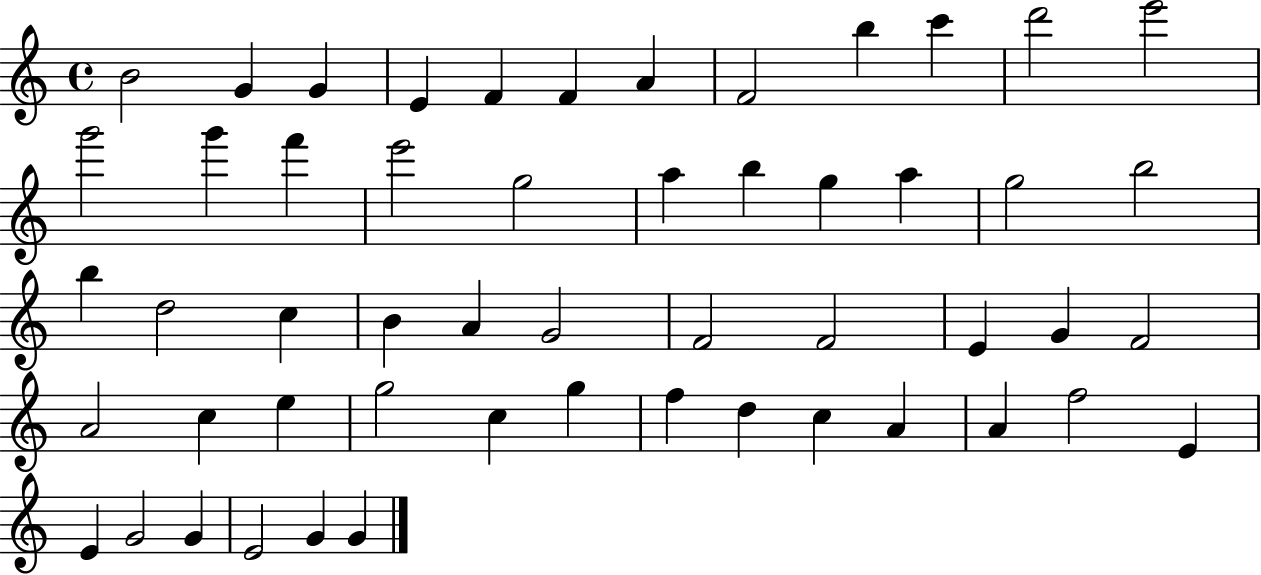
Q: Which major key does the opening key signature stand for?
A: C major